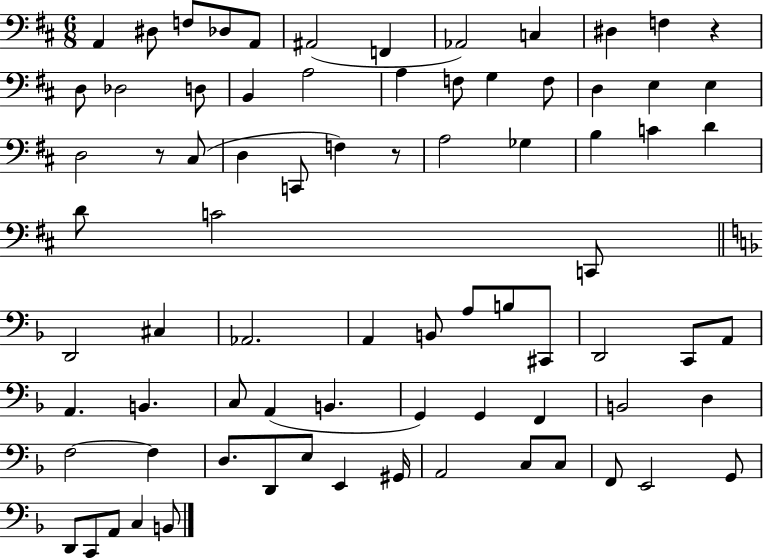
A2/q D#3/e F3/e Db3/e A2/e A#2/h F2/q Ab2/h C3/q D#3/q F3/q R/q D3/e Db3/h D3/e B2/q A3/h A3/q F3/e G3/q F3/e D3/q E3/q E3/q D3/h R/e C#3/e D3/q C2/e F3/q R/e A3/h Gb3/q B3/q C4/q D4/q D4/e C4/h C2/e D2/h C#3/q Ab2/h. A2/q B2/e A3/e B3/e C#2/e D2/h C2/e A2/e A2/q. B2/q. C3/e A2/q B2/q. G2/q G2/q F2/q B2/h D3/q F3/h F3/q D3/e. D2/e E3/e E2/q G#2/s A2/h C3/e C3/e F2/e E2/h G2/e D2/e C2/e A2/e C3/q B2/e